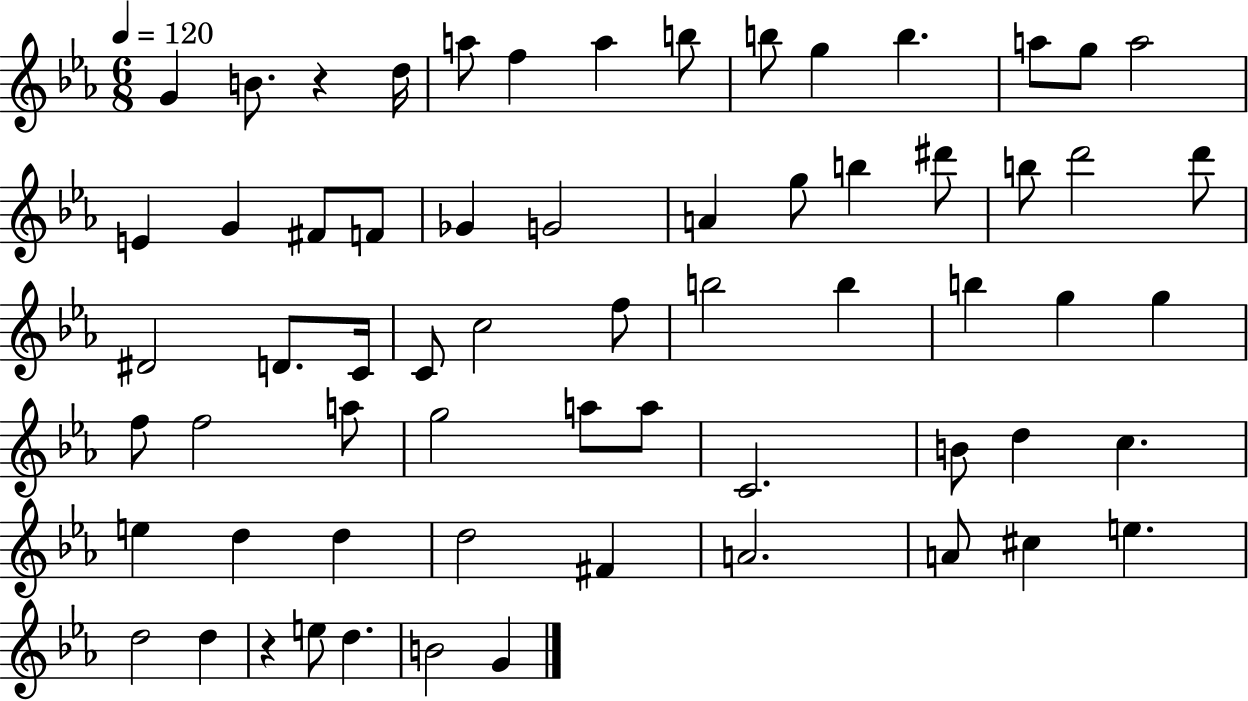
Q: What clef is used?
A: treble